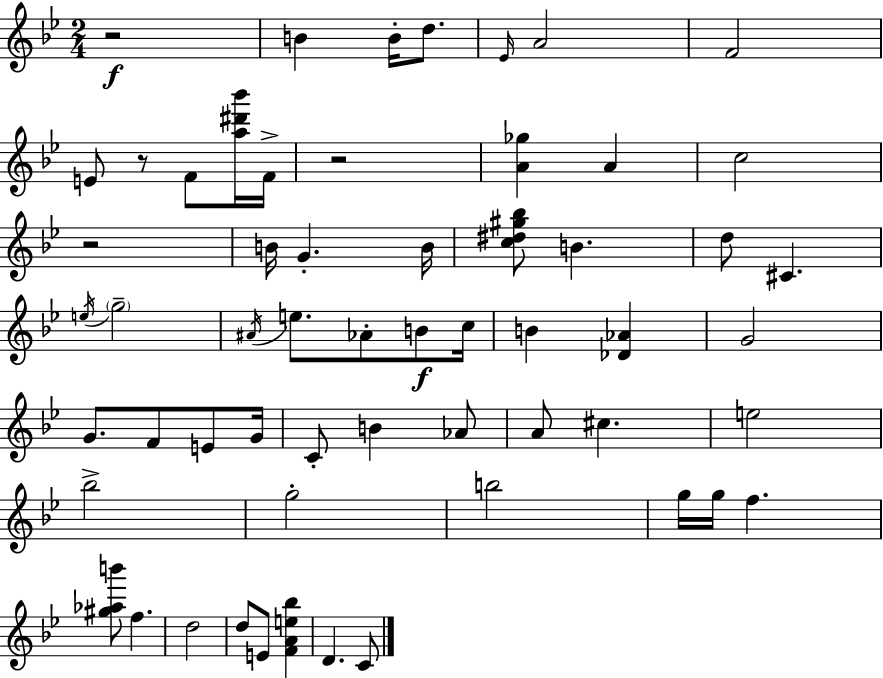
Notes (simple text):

R/h B4/q B4/s D5/e. {Eb4/s} A4/h F4/h E4/e R/e F4/e [A5,D#6,Bb6]/s F4/s R/h [A4,Gb5]/q A4/q C5/h R/h B4/s G4/q. B4/s [C5,D#5,G#5,Bb5]/e B4/q. D5/e C#4/q. {E5/s} G5/h {A#4/s} E5/e. Ab4/e B4/e C5/s B4/q [Db4,Ab4]/q G4/h G4/e. F4/e E4/e G4/s C4/e B4/q Ab4/e A4/e C#5/q. E5/h Bb5/h G5/h B5/h G5/s G5/s F5/q. [G#5,Ab5,B6]/e F5/q. D5/h D5/e E4/e [F4,A4,E5,Bb5]/q D4/q. C4/e